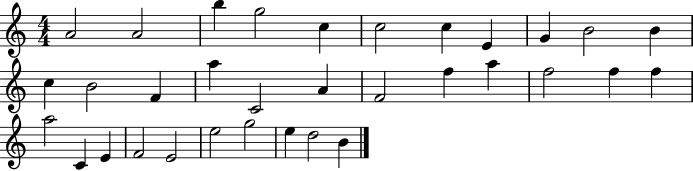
A4/h A4/h B5/q G5/h C5/q C5/h C5/q E4/q G4/q B4/h B4/q C5/q B4/h F4/q A5/q C4/h A4/q F4/h F5/q A5/q F5/h F5/q F5/q A5/h C4/q E4/q F4/h E4/h E5/h G5/h E5/q D5/h B4/q